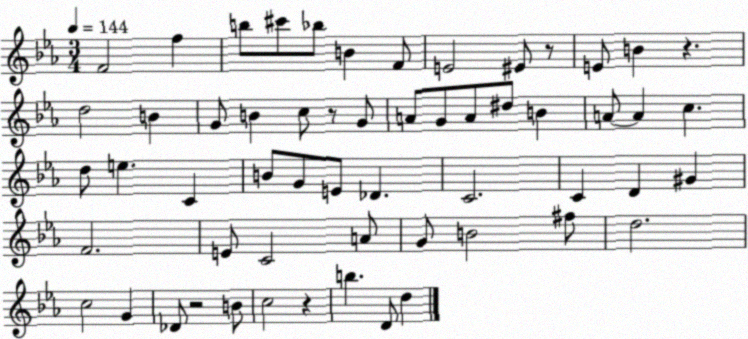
X:1
T:
M:3/4
L:1/8
Q:1/4=144
K:Eb
F4 f2 | =b ^c' _b =B2 F | =E4 ^E z | =E =B2 z3 |
d4 =B2 | G =B2 c z G | =A G =A ^d =B2 | =A- =A2 c3 |
d =e3 C2 | =B G =E _D3 | C6 | C2 D2 ^G2 |
F6 | =E C4 =A | G =B4 ^f | d6 |
c4 G2 | _D z4 =B | c4 z2 | =b3 D d2 |]